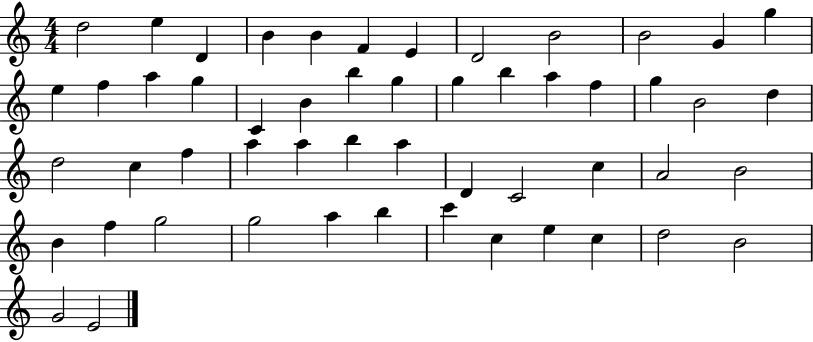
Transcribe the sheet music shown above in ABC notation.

X:1
T:
M:4/4
L:1/8
K:C
d4 e2 D2 | B2 B2 F2 E2 | D4 B4 | B4 G2 g2 |
e2 f2 a2 g2 | C2 B2 b2 g2 | g2 b2 a2 f2 | g2 B4 d2 |
d4 c2 f2 | a2 a2 b2 a2 | D2 C4 c2 | A4 B4 |
B2 f2 g4 | g4 a2 b2 | c'2 c2 e2 c2 | d4 B4 |
G4 E4 |]